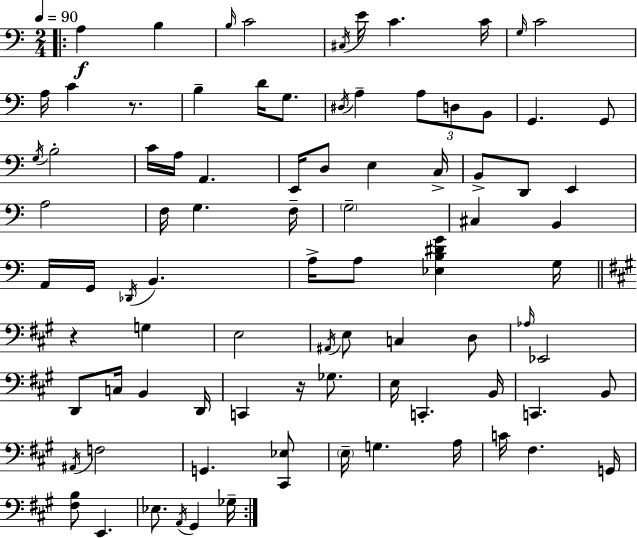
{
  \clef bass
  \numericTimeSignature
  \time 2/4
  \key c \major
  \tempo 4 = 90
  \repeat volta 2 { \bar ".|:" a4\f b4 | \grace { b16 } c'2 | \acciaccatura { cis16 } e'16 c'4. c'16 | \grace { g16 } c'2 | \break a16 c'4 r8. | b4-- d'16 g8. | \acciaccatura { dis16 } a4-- \tuplet 3/2 { a8 d8 b,8 } | g,4. g,8 | \break \acciaccatura { g16 } b2-. | c'16 a16 a,4. | e,16 d8 e4 c16-> | b,8-> d,8 e,4 | \break a2 | f16 g4. f16-- | \parenthesize g2-- | cis4 b,4 | \break a,16 g,16 \acciaccatura { des,16 } b,4. | a16-> a8 <ees b dis' g'>4 g16 | \bar "||" \break \key a \major r4 g4 | e2 | \acciaccatura { ais,16 } e8 c4 d8 | \grace { aes16 } ees,2 | \break d,8 c16 b,4 d,16 | c,4 r16 ges8. | e16 c,4.-. b,16 | c,4. b,8 | \break \acciaccatura { ais,16 } f2 | g,4. <cis, ees>8 | \parenthesize e16-- g4. a16 | c'16 fis4. g,16 | \break <fis b>8 e,4. | ees8. \acciaccatura { a,16 } gis,4 ges16-- | }
}